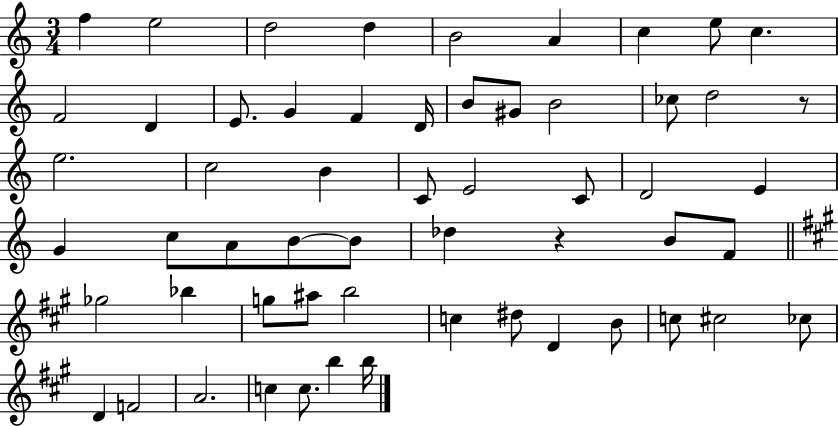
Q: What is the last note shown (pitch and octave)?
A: B5